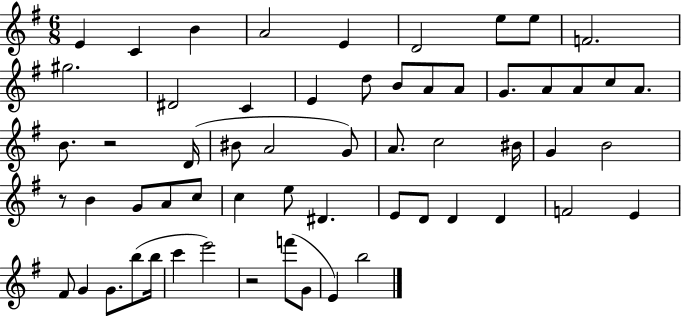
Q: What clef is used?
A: treble